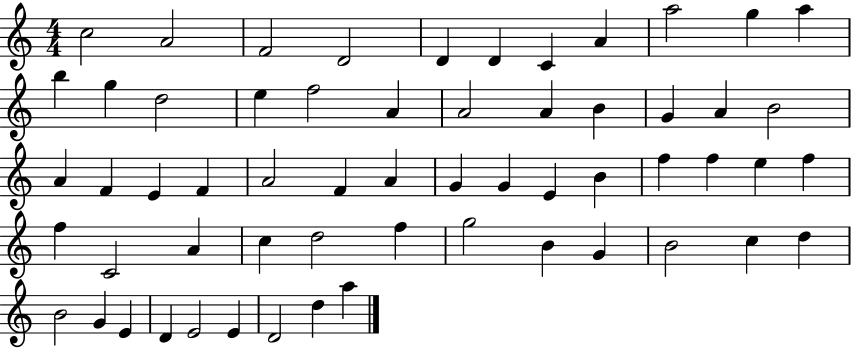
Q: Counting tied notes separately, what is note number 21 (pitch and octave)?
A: G4